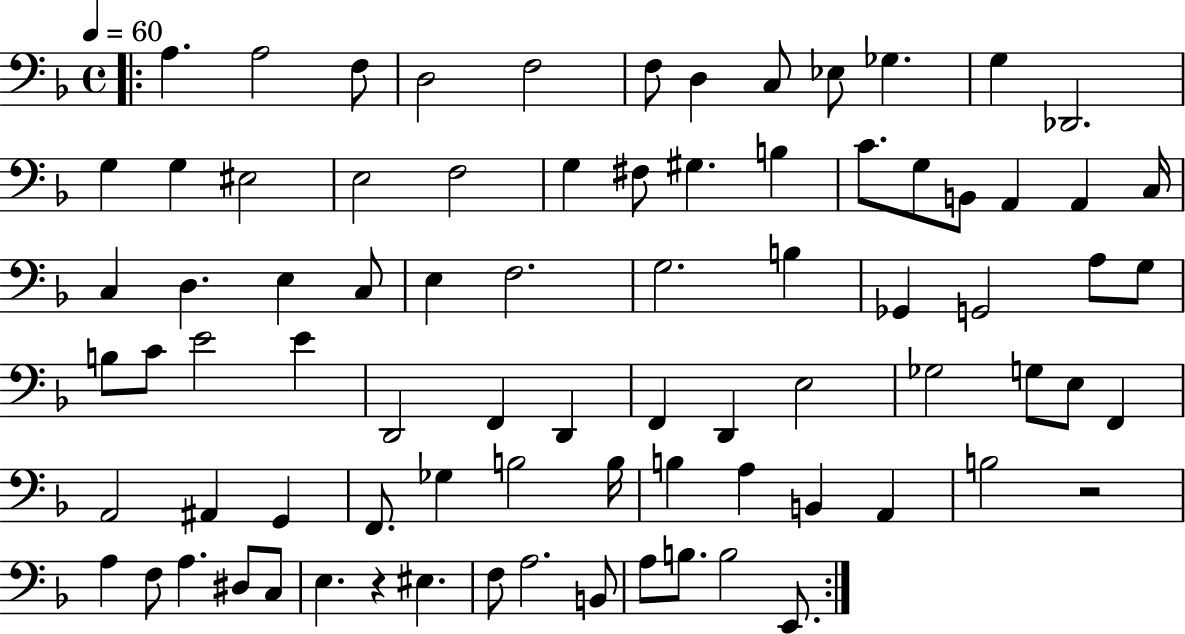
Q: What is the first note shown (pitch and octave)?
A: A3